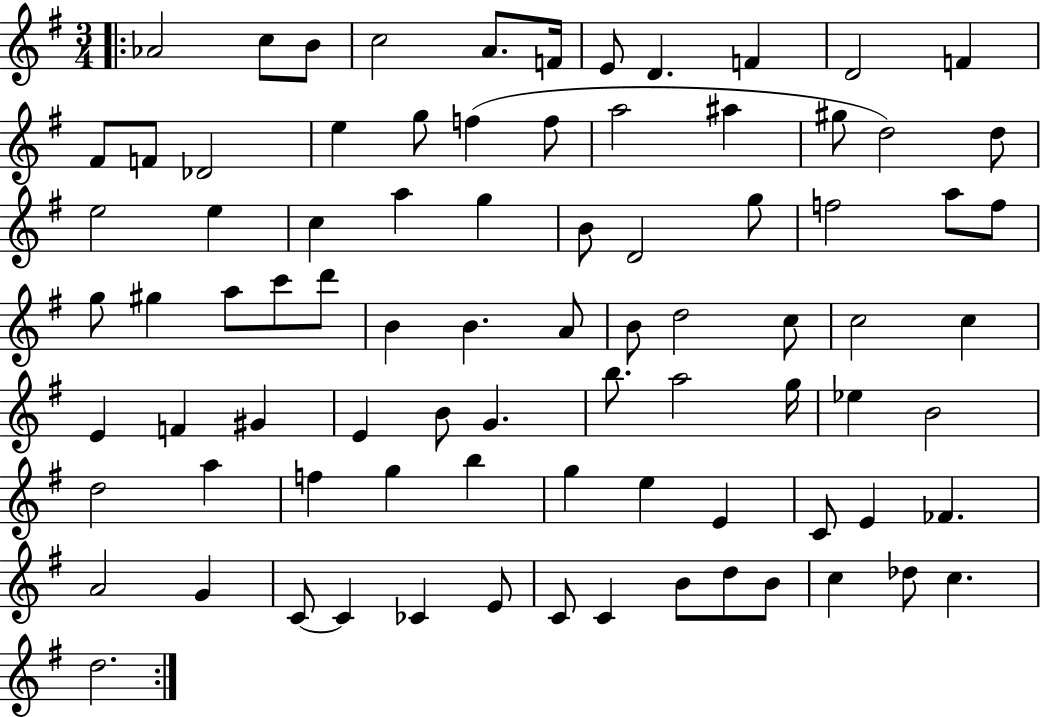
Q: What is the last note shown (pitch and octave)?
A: D5